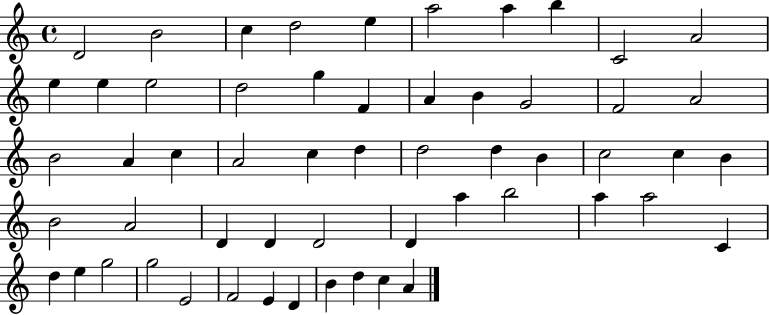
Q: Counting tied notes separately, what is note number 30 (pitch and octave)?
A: B4